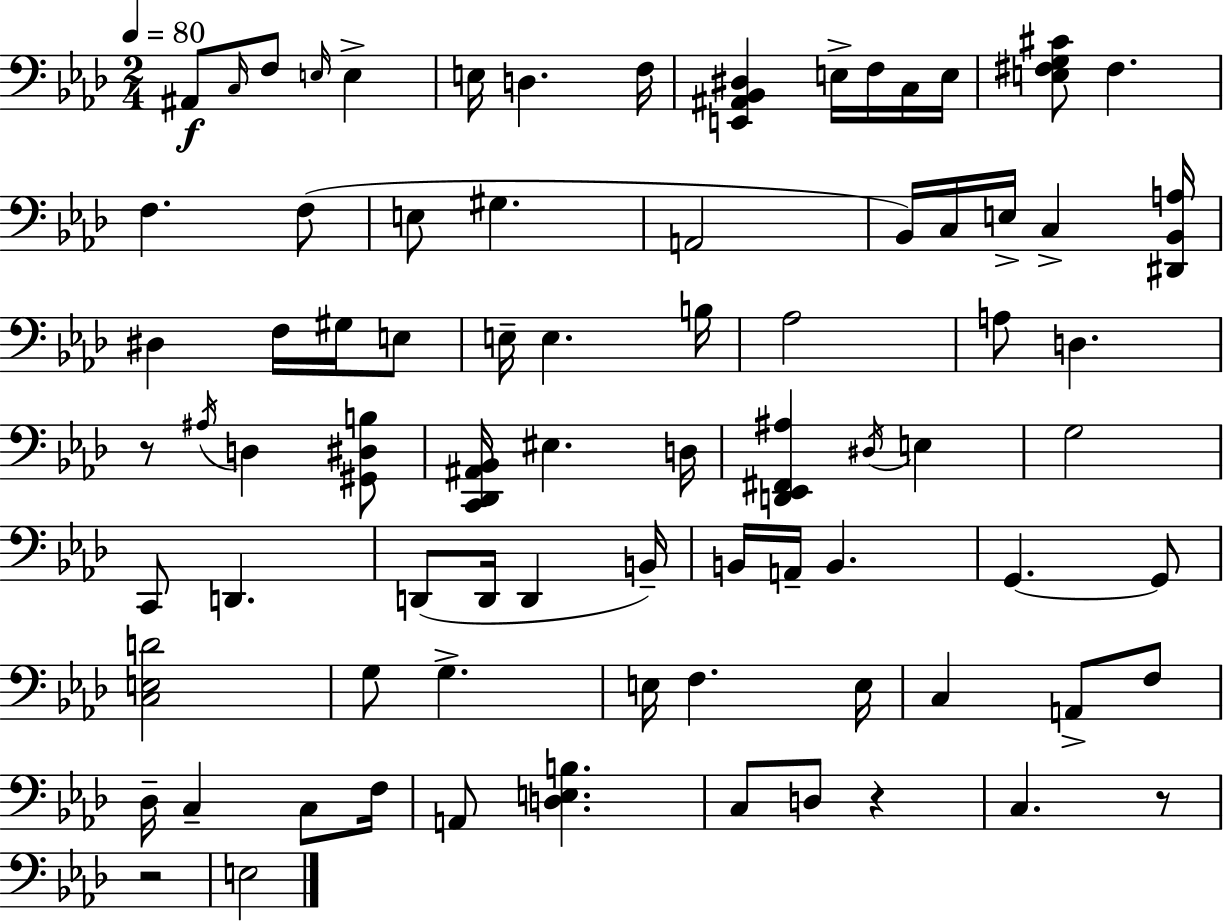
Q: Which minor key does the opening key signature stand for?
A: F minor